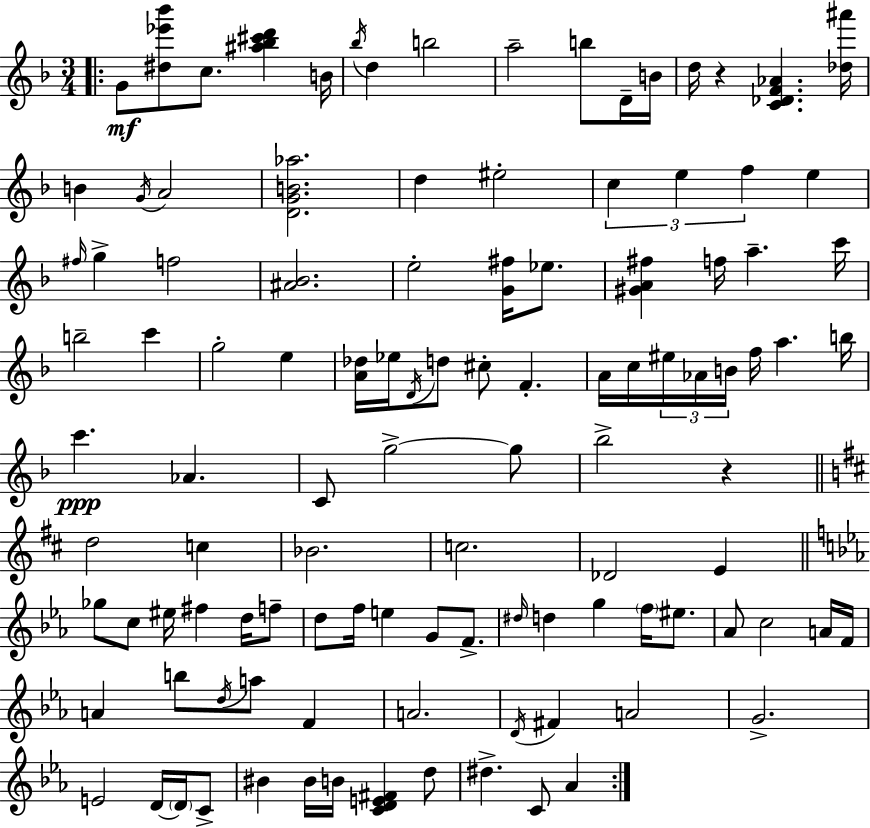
G4/e [D#5,Eb6,Bb6]/e C5/e. [A#5,Bb5,C#6,D6]/q B4/s {Bb5/s} D5/q B5/h A5/h B5/e D4/s B4/s D5/s R/q [C4,Db4,F4,Ab4]/q. [Db5,A#6]/s B4/q {G4/s} A4/h [D4,G4,B4,Ab5]/h. D5/q E#5/h 3(C5/q E5/q F5/q) E5/q {F#5/s} G5/q F5/h [A#4,Bb4]/h. E5/h [G4,F#5]/s Eb5/e. [G#4,A4,F#5]/q F5/s A5/q. C6/s B5/h C6/q G5/h E5/q [A4,Db5]/s Eb5/s {D4/s} D5/e C#5/e F4/q. A4/s C5/s 3(E#5/s Ab4/s B4/s) F5/s A5/q. B5/s C6/q. Ab4/q. C4/e G5/h G5/e Bb5/h R/q D5/h C5/q Bb4/h. C5/h. Db4/h E4/q Gb5/e C5/e E#5/s F#5/q D5/s F5/e D5/e F5/s E5/q G4/e F4/e. {D#5/s} D5/q G5/q F5/s E#5/e. Ab4/e C5/h A4/s F4/s A4/q B5/e {D5/s} A5/e F4/q A4/h. {D4/s} F#4/q A4/h G4/h. E4/h D4/s D4/s C4/e B#4/q B#4/s B4/s [C4,D4,E4,F#4]/q D5/e D#5/q. C4/e Ab4/q